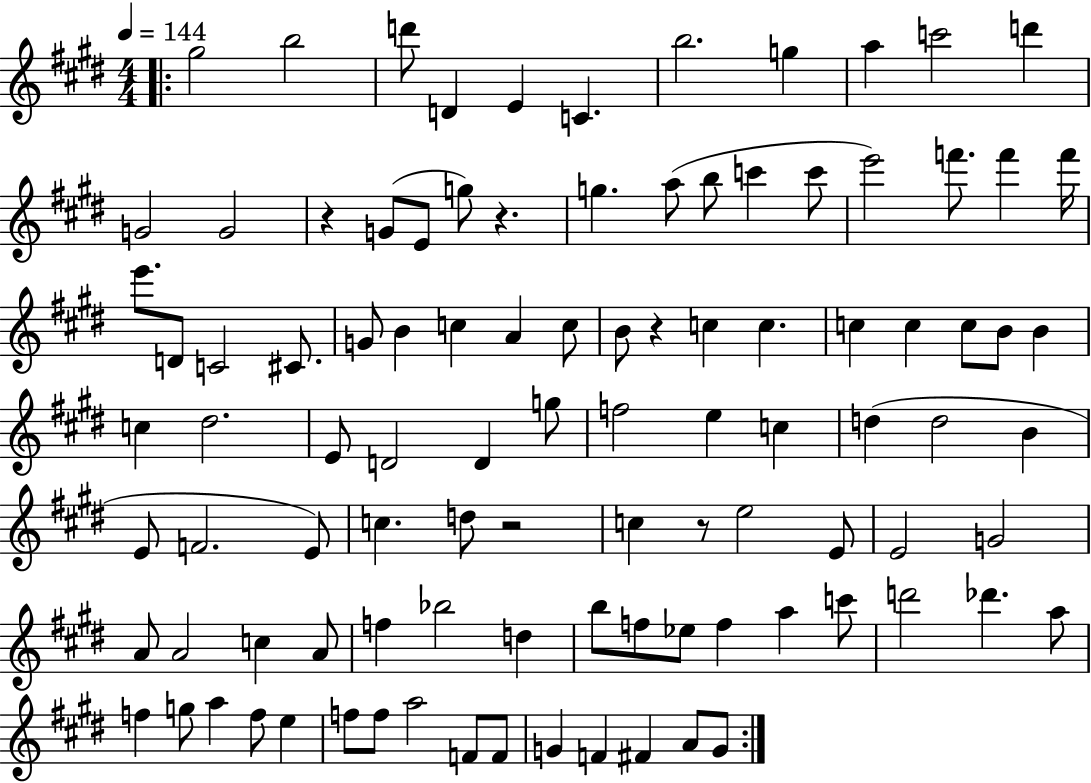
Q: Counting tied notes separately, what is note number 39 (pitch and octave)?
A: C5